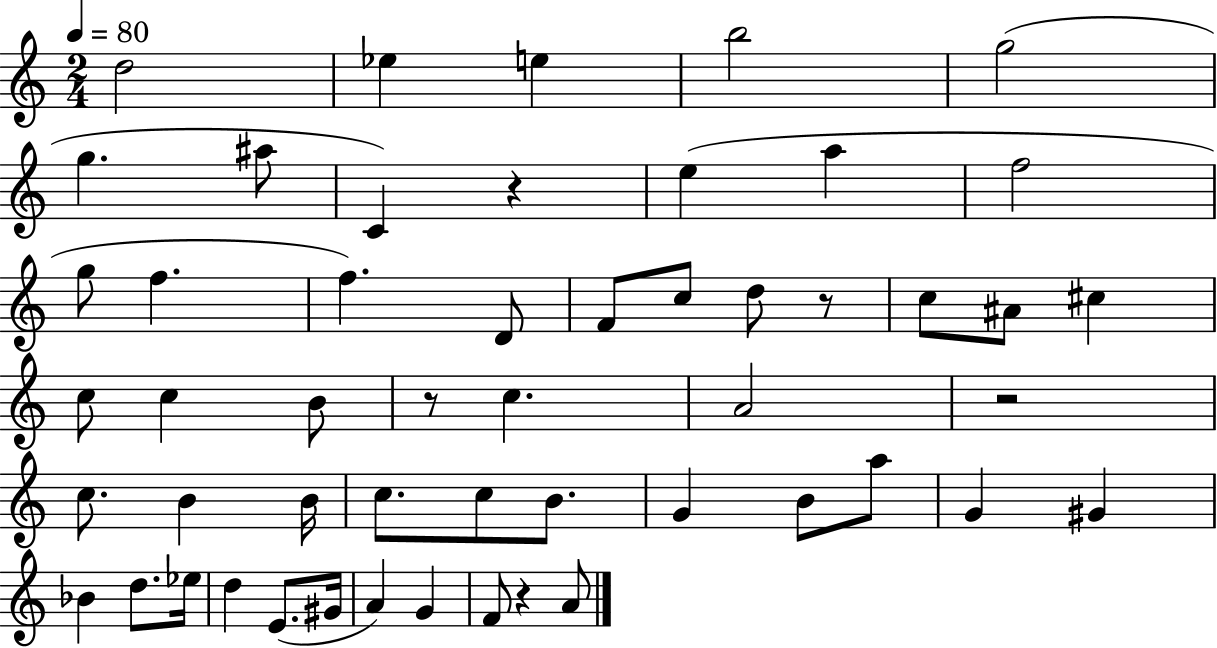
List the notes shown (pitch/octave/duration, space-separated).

D5/h Eb5/q E5/q B5/h G5/h G5/q. A#5/e C4/q R/q E5/q A5/q F5/h G5/e F5/q. F5/q. D4/e F4/e C5/e D5/e R/e C5/e A#4/e C#5/q C5/e C5/q B4/e R/e C5/q. A4/h R/h C5/e. B4/q B4/s C5/e. C5/e B4/e. G4/q B4/e A5/e G4/q G#4/q Bb4/q D5/e. Eb5/s D5/q E4/e. G#4/s A4/q G4/q F4/e R/q A4/e